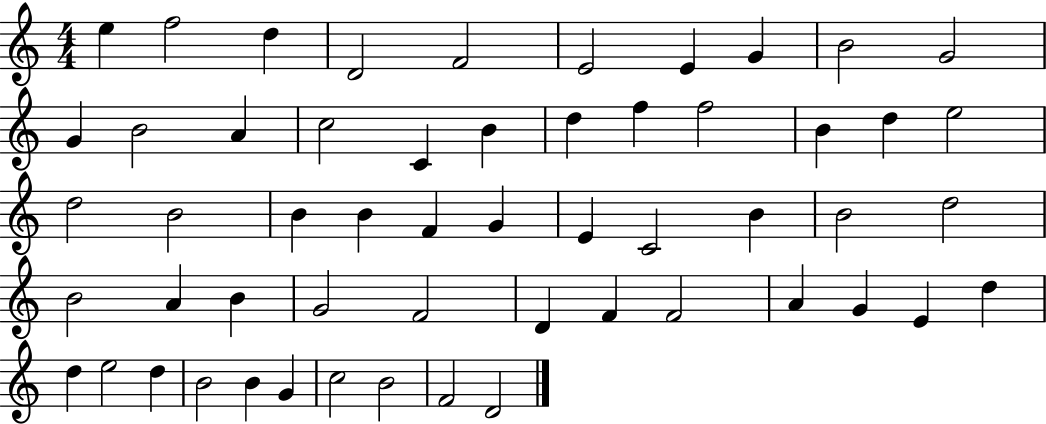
{
  \clef treble
  \numericTimeSignature
  \time 4/4
  \key c \major
  e''4 f''2 d''4 | d'2 f'2 | e'2 e'4 g'4 | b'2 g'2 | \break g'4 b'2 a'4 | c''2 c'4 b'4 | d''4 f''4 f''2 | b'4 d''4 e''2 | \break d''2 b'2 | b'4 b'4 f'4 g'4 | e'4 c'2 b'4 | b'2 d''2 | \break b'2 a'4 b'4 | g'2 f'2 | d'4 f'4 f'2 | a'4 g'4 e'4 d''4 | \break d''4 e''2 d''4 | b'2 b'4 g'4 | c''2 b'2 | f'2 d'2 | \break \bar "|."
}